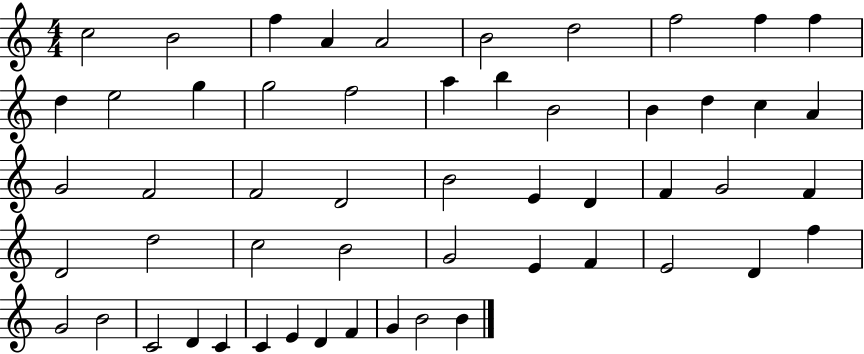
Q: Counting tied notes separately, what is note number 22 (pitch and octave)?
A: A4